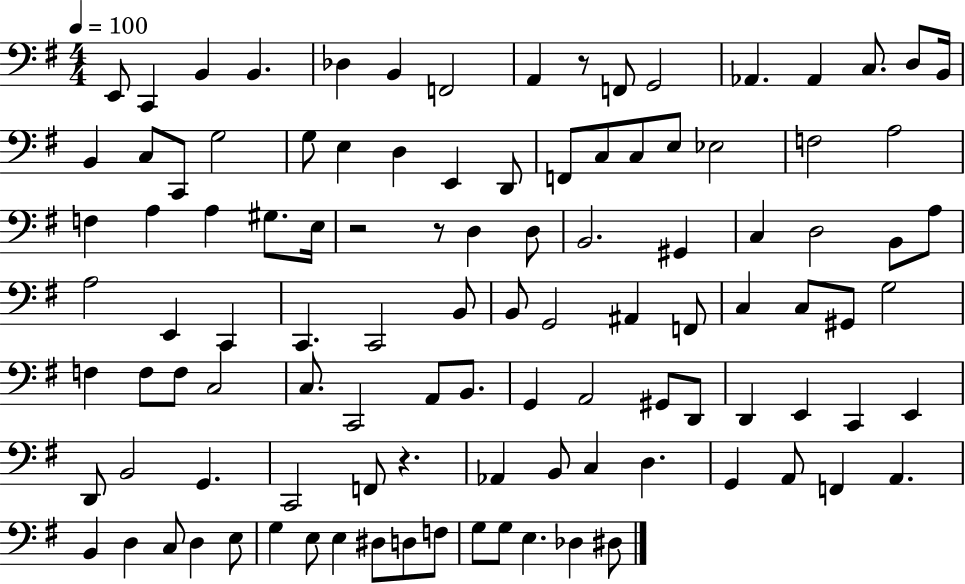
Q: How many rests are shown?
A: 4